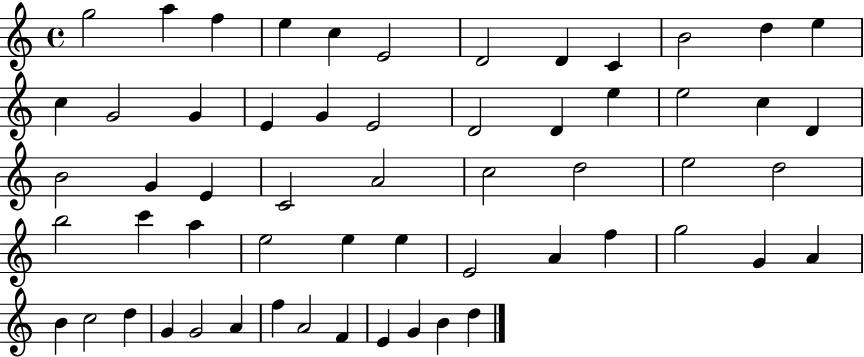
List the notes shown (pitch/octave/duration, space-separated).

G5/h A5/q F5/q E5/q C5/q E4/h D4/h D4/q C4/q B4/h D5/q E5/q C5/q G4/h G4/q E4/q G4/q E4/h D4/h D4/q E5/q E5/h C5/q D4/q B4/h G4/q E4/q C4/h A4/h C5/h D5/h E5/h D5/h B5/h C6/q A5/q E5/h E5/q E5/q E4/h A4/q F5/q G5/h G4/q A4/q B4/q C5/h D5/q G4/q G4/h A4/q F5/q A4/h F4/q E4/q G4/q B4/q D5/q